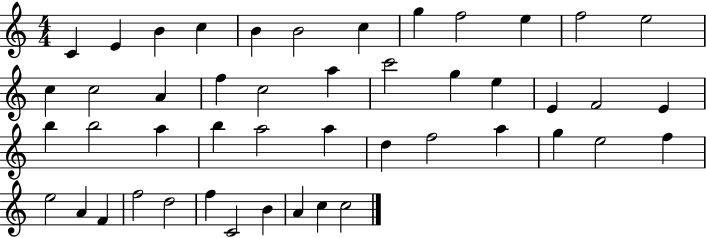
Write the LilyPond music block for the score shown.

{
  \clef treble
  \numericTimeSignature
  \time 4/4
  \key c \major
  c'4 e'4 b'4 c''4 | b'4 b'2 c''4 | g''4 f''2 e''4 | f''2 e''2 | \break c''4 c''2 a'4 | f''4 c''2 a''4 | c'''2 g''4 e''4 | e'4 f'2 e'4 | \break b''4 b''2 a''4 | b''4 a''2 a''4 | d''4 f''2 a''4 | g''4 e''2 f''4 | \break e''2 a'4 f'4 | f''2 d''2 | f''4 c'2 b'4 | a'4 c''4 c''2 | \break \bar "|."
}